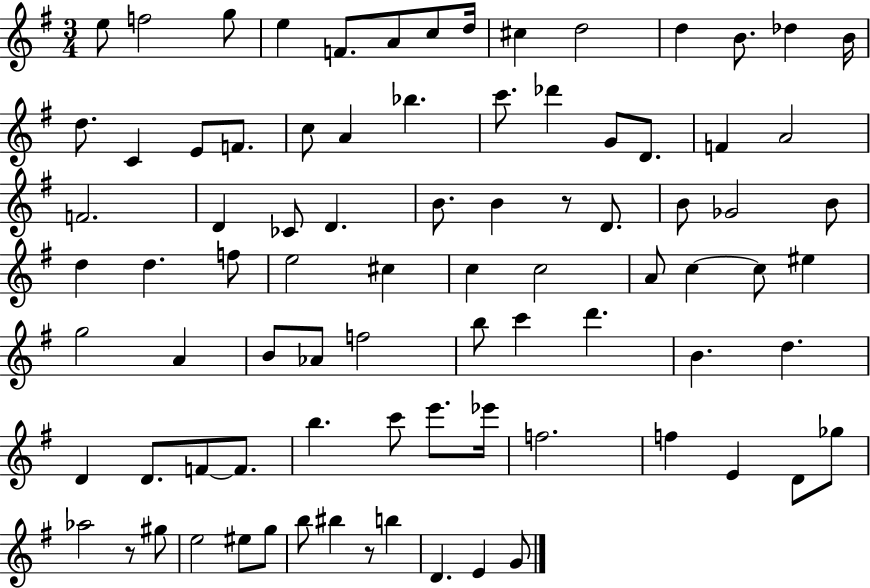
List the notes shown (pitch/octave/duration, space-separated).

E5/e F5/h G5/e E5/q F4/e. A4/e C5/e D5/s C#5/q D5/h D5/q B4/e. Db5/q B4/s D5/e. C4/q E4/e F4/e. C5/e A4/q Bb5/q. C6/e. Db6/q G4/e D4/e. F4/q A4/h F4/h. D4/q Cb4/e D4/q. B4/e. B4/q R/e D4/e. B4/e Gb4/h B4/e D5/q D5/q. F5/e E5/h C#5/q C5/q C5/h A4/e C5/q C5/e E#5/q G5/h A4/q B4/e Ab4/e F5/h B5/e C6/q D6/q. B4/q. D5/q. D4/q D4/e. F4/e F4/e. B5/q. C6/e E6/e. Eb6/s F5/h. F5/q E4/q D4/e Gb5/e Ab5/h R/e G#5/e E5/h E#5/e G5/e B5/e B#5/q R/e B5/q D4/q. E4/q G4/e